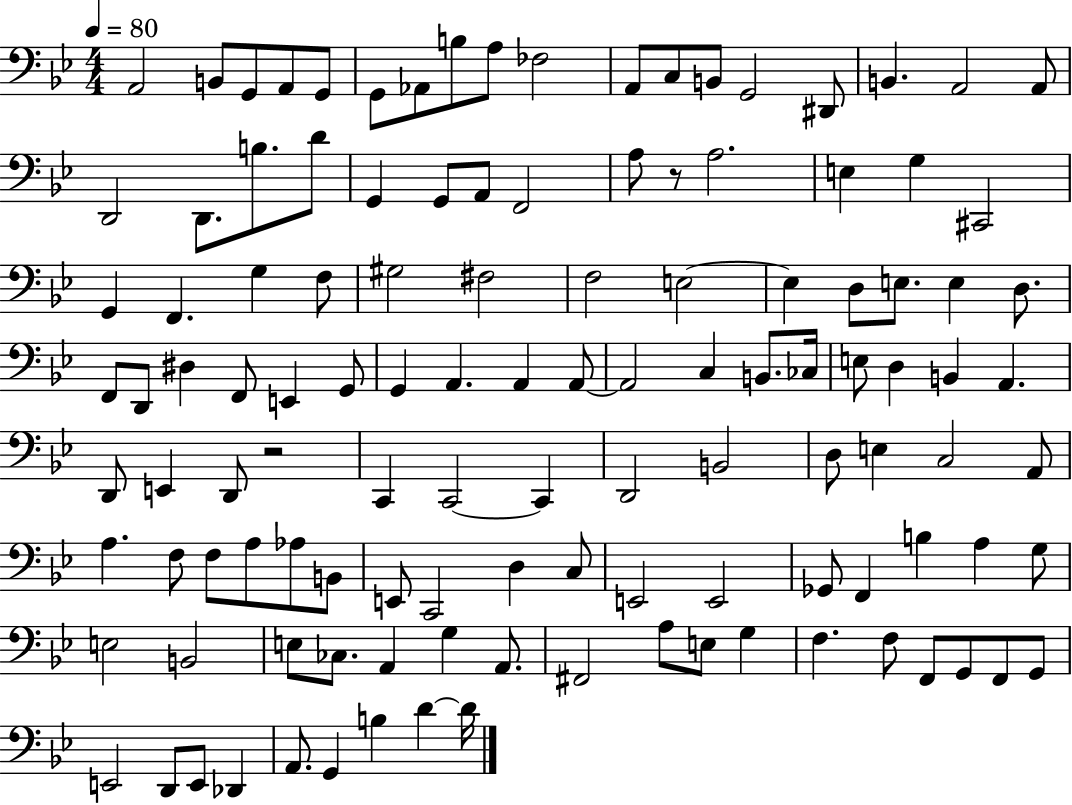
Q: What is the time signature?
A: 4/4